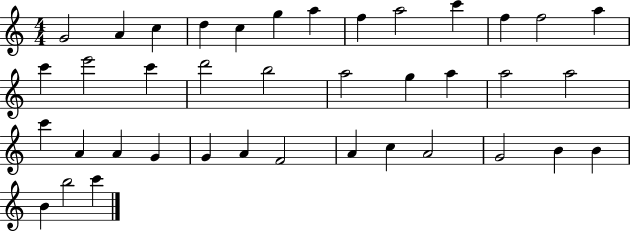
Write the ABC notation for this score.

X:1
T:
M:4/4
L:1/8
K:C
G4 A2 c2 | d2 c2 g2 a2 | f2 a4 c'2 | f2 f4 a2 |
c'2 e'4 c'2 | d'4 b4 | a4 g2 a2 | a4 a4 |
c'2 A2 A2 G2 | G2 A2 F4 | A2 c2 A4 | G4 B2 B2 |
B2 b4 c'2 |]